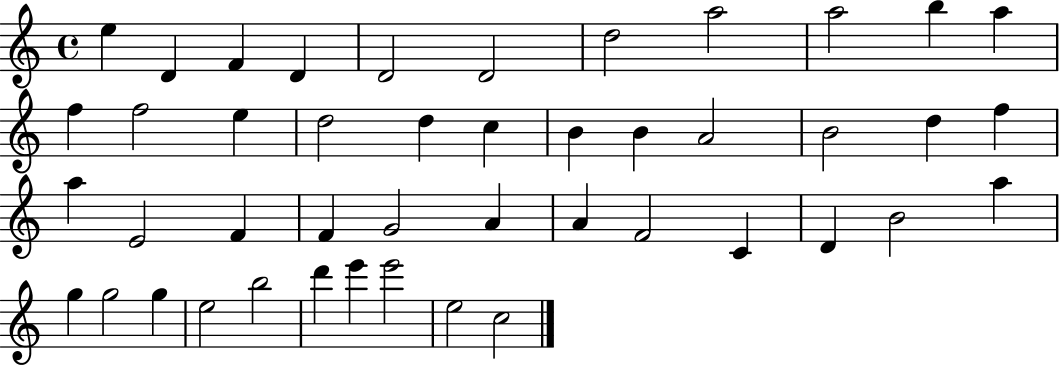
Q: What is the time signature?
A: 4/4